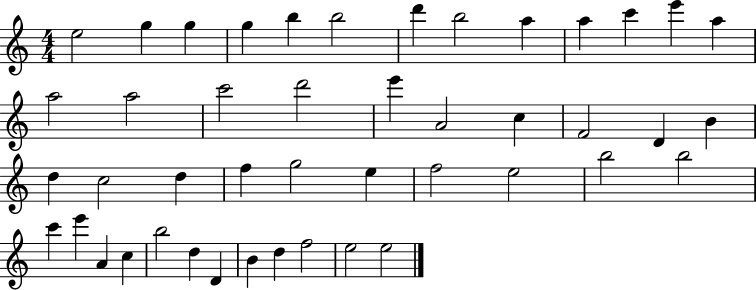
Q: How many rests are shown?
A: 0